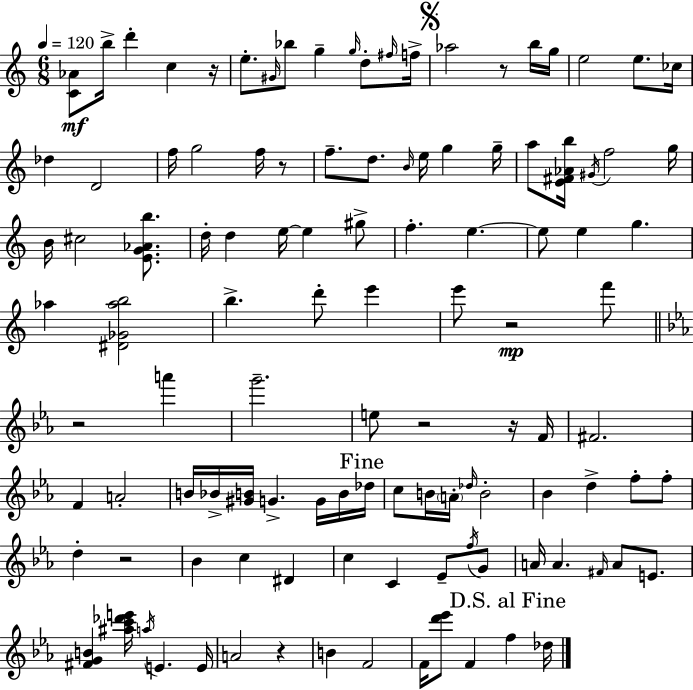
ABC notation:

X:1
T:
M:6/8
L:1/8
Q:1/4=120
K:Am
!mf![C_A] !accent!b/2 .d'2 c2 z/2 | .e3/2 {^G/2} _b !tenuto!=g2 {=g/2} .d {^f/2} !accent!=f/2 !segno!| _a4 z b/2 g/2 | e4 e3/2 _c/2 |
_d2 =D4 | f/2 g4 f/2 z | !tenuto!f3/2 d3/2 {B/2} e/2 g2 !tenuto!g/2 | a [E^F_Ab]/2 {/^G/2} =f4 =g/2 |
B/2 ^c4 [EG_Ab]3/2 | .d/2 d2 e/2- e2 !accent!^g | .f3 e3- | e e2 g3 |
_a2 [^D_G_ab]4 | !accent!b3 .d' e'2 | e' !mp!z4 f' ||
K:Eb
z4 =a'2 | !tenuto!g'6 | =e z4 z/2 F/2 | ^F6 |
F2 .=A4 | =B/2 !accent!_B/2 [^G=B]/2 !accent!=G3 =G/2 =B/2 _d/2 "^Fine"| c =B/2 .=A/2 {_d/2} .=B4 | B2 !accent!d2 .f .f |
.d2 z4 | B2 c2 ^D2 | c2 C2 !tenuto!E {/f/2} G | =A/2 =A3 {^F/2} =A =E3/2 |
[^FG=B]2 [^ac'_d'=e']/2 {/=a/2} =E3 =E/2 | =A4 z2 | =B2 F4 | F/2 [d'e'] F2 f2 _d/2 "^D.S. al Fine"|]